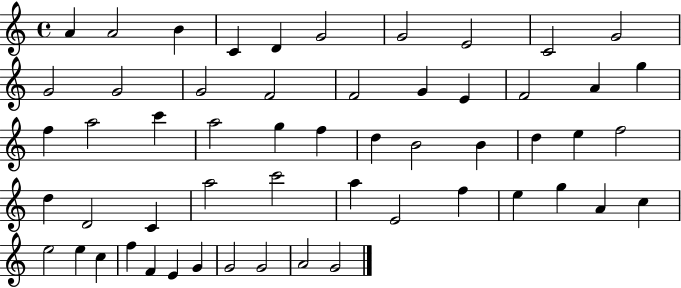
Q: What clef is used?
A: treble